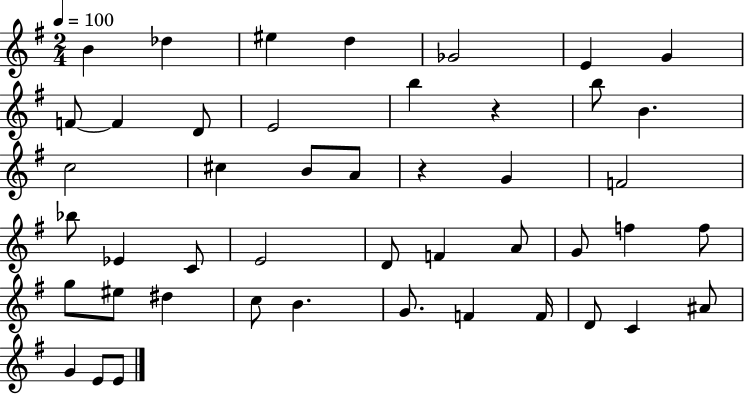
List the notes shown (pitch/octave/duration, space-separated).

B4/q Db5/q E#5/q D5/q Gb4/h E4/q G4/q F4/e F4/q D4/e E4/h B5/q R/q B5/e B4/q. C5/h C#5/q B4/e A4/e R/q G4/q F4/h Bb5/e Eb4/q C4/e E4/h D4/e F4/q A4/e G4/e F5/q F5/e G5/e E#5/e D#5/q C5/e B4/q. G4/e. F4/q F4/s D4/e C4/q A#4/e G4/q E4/e E4/e